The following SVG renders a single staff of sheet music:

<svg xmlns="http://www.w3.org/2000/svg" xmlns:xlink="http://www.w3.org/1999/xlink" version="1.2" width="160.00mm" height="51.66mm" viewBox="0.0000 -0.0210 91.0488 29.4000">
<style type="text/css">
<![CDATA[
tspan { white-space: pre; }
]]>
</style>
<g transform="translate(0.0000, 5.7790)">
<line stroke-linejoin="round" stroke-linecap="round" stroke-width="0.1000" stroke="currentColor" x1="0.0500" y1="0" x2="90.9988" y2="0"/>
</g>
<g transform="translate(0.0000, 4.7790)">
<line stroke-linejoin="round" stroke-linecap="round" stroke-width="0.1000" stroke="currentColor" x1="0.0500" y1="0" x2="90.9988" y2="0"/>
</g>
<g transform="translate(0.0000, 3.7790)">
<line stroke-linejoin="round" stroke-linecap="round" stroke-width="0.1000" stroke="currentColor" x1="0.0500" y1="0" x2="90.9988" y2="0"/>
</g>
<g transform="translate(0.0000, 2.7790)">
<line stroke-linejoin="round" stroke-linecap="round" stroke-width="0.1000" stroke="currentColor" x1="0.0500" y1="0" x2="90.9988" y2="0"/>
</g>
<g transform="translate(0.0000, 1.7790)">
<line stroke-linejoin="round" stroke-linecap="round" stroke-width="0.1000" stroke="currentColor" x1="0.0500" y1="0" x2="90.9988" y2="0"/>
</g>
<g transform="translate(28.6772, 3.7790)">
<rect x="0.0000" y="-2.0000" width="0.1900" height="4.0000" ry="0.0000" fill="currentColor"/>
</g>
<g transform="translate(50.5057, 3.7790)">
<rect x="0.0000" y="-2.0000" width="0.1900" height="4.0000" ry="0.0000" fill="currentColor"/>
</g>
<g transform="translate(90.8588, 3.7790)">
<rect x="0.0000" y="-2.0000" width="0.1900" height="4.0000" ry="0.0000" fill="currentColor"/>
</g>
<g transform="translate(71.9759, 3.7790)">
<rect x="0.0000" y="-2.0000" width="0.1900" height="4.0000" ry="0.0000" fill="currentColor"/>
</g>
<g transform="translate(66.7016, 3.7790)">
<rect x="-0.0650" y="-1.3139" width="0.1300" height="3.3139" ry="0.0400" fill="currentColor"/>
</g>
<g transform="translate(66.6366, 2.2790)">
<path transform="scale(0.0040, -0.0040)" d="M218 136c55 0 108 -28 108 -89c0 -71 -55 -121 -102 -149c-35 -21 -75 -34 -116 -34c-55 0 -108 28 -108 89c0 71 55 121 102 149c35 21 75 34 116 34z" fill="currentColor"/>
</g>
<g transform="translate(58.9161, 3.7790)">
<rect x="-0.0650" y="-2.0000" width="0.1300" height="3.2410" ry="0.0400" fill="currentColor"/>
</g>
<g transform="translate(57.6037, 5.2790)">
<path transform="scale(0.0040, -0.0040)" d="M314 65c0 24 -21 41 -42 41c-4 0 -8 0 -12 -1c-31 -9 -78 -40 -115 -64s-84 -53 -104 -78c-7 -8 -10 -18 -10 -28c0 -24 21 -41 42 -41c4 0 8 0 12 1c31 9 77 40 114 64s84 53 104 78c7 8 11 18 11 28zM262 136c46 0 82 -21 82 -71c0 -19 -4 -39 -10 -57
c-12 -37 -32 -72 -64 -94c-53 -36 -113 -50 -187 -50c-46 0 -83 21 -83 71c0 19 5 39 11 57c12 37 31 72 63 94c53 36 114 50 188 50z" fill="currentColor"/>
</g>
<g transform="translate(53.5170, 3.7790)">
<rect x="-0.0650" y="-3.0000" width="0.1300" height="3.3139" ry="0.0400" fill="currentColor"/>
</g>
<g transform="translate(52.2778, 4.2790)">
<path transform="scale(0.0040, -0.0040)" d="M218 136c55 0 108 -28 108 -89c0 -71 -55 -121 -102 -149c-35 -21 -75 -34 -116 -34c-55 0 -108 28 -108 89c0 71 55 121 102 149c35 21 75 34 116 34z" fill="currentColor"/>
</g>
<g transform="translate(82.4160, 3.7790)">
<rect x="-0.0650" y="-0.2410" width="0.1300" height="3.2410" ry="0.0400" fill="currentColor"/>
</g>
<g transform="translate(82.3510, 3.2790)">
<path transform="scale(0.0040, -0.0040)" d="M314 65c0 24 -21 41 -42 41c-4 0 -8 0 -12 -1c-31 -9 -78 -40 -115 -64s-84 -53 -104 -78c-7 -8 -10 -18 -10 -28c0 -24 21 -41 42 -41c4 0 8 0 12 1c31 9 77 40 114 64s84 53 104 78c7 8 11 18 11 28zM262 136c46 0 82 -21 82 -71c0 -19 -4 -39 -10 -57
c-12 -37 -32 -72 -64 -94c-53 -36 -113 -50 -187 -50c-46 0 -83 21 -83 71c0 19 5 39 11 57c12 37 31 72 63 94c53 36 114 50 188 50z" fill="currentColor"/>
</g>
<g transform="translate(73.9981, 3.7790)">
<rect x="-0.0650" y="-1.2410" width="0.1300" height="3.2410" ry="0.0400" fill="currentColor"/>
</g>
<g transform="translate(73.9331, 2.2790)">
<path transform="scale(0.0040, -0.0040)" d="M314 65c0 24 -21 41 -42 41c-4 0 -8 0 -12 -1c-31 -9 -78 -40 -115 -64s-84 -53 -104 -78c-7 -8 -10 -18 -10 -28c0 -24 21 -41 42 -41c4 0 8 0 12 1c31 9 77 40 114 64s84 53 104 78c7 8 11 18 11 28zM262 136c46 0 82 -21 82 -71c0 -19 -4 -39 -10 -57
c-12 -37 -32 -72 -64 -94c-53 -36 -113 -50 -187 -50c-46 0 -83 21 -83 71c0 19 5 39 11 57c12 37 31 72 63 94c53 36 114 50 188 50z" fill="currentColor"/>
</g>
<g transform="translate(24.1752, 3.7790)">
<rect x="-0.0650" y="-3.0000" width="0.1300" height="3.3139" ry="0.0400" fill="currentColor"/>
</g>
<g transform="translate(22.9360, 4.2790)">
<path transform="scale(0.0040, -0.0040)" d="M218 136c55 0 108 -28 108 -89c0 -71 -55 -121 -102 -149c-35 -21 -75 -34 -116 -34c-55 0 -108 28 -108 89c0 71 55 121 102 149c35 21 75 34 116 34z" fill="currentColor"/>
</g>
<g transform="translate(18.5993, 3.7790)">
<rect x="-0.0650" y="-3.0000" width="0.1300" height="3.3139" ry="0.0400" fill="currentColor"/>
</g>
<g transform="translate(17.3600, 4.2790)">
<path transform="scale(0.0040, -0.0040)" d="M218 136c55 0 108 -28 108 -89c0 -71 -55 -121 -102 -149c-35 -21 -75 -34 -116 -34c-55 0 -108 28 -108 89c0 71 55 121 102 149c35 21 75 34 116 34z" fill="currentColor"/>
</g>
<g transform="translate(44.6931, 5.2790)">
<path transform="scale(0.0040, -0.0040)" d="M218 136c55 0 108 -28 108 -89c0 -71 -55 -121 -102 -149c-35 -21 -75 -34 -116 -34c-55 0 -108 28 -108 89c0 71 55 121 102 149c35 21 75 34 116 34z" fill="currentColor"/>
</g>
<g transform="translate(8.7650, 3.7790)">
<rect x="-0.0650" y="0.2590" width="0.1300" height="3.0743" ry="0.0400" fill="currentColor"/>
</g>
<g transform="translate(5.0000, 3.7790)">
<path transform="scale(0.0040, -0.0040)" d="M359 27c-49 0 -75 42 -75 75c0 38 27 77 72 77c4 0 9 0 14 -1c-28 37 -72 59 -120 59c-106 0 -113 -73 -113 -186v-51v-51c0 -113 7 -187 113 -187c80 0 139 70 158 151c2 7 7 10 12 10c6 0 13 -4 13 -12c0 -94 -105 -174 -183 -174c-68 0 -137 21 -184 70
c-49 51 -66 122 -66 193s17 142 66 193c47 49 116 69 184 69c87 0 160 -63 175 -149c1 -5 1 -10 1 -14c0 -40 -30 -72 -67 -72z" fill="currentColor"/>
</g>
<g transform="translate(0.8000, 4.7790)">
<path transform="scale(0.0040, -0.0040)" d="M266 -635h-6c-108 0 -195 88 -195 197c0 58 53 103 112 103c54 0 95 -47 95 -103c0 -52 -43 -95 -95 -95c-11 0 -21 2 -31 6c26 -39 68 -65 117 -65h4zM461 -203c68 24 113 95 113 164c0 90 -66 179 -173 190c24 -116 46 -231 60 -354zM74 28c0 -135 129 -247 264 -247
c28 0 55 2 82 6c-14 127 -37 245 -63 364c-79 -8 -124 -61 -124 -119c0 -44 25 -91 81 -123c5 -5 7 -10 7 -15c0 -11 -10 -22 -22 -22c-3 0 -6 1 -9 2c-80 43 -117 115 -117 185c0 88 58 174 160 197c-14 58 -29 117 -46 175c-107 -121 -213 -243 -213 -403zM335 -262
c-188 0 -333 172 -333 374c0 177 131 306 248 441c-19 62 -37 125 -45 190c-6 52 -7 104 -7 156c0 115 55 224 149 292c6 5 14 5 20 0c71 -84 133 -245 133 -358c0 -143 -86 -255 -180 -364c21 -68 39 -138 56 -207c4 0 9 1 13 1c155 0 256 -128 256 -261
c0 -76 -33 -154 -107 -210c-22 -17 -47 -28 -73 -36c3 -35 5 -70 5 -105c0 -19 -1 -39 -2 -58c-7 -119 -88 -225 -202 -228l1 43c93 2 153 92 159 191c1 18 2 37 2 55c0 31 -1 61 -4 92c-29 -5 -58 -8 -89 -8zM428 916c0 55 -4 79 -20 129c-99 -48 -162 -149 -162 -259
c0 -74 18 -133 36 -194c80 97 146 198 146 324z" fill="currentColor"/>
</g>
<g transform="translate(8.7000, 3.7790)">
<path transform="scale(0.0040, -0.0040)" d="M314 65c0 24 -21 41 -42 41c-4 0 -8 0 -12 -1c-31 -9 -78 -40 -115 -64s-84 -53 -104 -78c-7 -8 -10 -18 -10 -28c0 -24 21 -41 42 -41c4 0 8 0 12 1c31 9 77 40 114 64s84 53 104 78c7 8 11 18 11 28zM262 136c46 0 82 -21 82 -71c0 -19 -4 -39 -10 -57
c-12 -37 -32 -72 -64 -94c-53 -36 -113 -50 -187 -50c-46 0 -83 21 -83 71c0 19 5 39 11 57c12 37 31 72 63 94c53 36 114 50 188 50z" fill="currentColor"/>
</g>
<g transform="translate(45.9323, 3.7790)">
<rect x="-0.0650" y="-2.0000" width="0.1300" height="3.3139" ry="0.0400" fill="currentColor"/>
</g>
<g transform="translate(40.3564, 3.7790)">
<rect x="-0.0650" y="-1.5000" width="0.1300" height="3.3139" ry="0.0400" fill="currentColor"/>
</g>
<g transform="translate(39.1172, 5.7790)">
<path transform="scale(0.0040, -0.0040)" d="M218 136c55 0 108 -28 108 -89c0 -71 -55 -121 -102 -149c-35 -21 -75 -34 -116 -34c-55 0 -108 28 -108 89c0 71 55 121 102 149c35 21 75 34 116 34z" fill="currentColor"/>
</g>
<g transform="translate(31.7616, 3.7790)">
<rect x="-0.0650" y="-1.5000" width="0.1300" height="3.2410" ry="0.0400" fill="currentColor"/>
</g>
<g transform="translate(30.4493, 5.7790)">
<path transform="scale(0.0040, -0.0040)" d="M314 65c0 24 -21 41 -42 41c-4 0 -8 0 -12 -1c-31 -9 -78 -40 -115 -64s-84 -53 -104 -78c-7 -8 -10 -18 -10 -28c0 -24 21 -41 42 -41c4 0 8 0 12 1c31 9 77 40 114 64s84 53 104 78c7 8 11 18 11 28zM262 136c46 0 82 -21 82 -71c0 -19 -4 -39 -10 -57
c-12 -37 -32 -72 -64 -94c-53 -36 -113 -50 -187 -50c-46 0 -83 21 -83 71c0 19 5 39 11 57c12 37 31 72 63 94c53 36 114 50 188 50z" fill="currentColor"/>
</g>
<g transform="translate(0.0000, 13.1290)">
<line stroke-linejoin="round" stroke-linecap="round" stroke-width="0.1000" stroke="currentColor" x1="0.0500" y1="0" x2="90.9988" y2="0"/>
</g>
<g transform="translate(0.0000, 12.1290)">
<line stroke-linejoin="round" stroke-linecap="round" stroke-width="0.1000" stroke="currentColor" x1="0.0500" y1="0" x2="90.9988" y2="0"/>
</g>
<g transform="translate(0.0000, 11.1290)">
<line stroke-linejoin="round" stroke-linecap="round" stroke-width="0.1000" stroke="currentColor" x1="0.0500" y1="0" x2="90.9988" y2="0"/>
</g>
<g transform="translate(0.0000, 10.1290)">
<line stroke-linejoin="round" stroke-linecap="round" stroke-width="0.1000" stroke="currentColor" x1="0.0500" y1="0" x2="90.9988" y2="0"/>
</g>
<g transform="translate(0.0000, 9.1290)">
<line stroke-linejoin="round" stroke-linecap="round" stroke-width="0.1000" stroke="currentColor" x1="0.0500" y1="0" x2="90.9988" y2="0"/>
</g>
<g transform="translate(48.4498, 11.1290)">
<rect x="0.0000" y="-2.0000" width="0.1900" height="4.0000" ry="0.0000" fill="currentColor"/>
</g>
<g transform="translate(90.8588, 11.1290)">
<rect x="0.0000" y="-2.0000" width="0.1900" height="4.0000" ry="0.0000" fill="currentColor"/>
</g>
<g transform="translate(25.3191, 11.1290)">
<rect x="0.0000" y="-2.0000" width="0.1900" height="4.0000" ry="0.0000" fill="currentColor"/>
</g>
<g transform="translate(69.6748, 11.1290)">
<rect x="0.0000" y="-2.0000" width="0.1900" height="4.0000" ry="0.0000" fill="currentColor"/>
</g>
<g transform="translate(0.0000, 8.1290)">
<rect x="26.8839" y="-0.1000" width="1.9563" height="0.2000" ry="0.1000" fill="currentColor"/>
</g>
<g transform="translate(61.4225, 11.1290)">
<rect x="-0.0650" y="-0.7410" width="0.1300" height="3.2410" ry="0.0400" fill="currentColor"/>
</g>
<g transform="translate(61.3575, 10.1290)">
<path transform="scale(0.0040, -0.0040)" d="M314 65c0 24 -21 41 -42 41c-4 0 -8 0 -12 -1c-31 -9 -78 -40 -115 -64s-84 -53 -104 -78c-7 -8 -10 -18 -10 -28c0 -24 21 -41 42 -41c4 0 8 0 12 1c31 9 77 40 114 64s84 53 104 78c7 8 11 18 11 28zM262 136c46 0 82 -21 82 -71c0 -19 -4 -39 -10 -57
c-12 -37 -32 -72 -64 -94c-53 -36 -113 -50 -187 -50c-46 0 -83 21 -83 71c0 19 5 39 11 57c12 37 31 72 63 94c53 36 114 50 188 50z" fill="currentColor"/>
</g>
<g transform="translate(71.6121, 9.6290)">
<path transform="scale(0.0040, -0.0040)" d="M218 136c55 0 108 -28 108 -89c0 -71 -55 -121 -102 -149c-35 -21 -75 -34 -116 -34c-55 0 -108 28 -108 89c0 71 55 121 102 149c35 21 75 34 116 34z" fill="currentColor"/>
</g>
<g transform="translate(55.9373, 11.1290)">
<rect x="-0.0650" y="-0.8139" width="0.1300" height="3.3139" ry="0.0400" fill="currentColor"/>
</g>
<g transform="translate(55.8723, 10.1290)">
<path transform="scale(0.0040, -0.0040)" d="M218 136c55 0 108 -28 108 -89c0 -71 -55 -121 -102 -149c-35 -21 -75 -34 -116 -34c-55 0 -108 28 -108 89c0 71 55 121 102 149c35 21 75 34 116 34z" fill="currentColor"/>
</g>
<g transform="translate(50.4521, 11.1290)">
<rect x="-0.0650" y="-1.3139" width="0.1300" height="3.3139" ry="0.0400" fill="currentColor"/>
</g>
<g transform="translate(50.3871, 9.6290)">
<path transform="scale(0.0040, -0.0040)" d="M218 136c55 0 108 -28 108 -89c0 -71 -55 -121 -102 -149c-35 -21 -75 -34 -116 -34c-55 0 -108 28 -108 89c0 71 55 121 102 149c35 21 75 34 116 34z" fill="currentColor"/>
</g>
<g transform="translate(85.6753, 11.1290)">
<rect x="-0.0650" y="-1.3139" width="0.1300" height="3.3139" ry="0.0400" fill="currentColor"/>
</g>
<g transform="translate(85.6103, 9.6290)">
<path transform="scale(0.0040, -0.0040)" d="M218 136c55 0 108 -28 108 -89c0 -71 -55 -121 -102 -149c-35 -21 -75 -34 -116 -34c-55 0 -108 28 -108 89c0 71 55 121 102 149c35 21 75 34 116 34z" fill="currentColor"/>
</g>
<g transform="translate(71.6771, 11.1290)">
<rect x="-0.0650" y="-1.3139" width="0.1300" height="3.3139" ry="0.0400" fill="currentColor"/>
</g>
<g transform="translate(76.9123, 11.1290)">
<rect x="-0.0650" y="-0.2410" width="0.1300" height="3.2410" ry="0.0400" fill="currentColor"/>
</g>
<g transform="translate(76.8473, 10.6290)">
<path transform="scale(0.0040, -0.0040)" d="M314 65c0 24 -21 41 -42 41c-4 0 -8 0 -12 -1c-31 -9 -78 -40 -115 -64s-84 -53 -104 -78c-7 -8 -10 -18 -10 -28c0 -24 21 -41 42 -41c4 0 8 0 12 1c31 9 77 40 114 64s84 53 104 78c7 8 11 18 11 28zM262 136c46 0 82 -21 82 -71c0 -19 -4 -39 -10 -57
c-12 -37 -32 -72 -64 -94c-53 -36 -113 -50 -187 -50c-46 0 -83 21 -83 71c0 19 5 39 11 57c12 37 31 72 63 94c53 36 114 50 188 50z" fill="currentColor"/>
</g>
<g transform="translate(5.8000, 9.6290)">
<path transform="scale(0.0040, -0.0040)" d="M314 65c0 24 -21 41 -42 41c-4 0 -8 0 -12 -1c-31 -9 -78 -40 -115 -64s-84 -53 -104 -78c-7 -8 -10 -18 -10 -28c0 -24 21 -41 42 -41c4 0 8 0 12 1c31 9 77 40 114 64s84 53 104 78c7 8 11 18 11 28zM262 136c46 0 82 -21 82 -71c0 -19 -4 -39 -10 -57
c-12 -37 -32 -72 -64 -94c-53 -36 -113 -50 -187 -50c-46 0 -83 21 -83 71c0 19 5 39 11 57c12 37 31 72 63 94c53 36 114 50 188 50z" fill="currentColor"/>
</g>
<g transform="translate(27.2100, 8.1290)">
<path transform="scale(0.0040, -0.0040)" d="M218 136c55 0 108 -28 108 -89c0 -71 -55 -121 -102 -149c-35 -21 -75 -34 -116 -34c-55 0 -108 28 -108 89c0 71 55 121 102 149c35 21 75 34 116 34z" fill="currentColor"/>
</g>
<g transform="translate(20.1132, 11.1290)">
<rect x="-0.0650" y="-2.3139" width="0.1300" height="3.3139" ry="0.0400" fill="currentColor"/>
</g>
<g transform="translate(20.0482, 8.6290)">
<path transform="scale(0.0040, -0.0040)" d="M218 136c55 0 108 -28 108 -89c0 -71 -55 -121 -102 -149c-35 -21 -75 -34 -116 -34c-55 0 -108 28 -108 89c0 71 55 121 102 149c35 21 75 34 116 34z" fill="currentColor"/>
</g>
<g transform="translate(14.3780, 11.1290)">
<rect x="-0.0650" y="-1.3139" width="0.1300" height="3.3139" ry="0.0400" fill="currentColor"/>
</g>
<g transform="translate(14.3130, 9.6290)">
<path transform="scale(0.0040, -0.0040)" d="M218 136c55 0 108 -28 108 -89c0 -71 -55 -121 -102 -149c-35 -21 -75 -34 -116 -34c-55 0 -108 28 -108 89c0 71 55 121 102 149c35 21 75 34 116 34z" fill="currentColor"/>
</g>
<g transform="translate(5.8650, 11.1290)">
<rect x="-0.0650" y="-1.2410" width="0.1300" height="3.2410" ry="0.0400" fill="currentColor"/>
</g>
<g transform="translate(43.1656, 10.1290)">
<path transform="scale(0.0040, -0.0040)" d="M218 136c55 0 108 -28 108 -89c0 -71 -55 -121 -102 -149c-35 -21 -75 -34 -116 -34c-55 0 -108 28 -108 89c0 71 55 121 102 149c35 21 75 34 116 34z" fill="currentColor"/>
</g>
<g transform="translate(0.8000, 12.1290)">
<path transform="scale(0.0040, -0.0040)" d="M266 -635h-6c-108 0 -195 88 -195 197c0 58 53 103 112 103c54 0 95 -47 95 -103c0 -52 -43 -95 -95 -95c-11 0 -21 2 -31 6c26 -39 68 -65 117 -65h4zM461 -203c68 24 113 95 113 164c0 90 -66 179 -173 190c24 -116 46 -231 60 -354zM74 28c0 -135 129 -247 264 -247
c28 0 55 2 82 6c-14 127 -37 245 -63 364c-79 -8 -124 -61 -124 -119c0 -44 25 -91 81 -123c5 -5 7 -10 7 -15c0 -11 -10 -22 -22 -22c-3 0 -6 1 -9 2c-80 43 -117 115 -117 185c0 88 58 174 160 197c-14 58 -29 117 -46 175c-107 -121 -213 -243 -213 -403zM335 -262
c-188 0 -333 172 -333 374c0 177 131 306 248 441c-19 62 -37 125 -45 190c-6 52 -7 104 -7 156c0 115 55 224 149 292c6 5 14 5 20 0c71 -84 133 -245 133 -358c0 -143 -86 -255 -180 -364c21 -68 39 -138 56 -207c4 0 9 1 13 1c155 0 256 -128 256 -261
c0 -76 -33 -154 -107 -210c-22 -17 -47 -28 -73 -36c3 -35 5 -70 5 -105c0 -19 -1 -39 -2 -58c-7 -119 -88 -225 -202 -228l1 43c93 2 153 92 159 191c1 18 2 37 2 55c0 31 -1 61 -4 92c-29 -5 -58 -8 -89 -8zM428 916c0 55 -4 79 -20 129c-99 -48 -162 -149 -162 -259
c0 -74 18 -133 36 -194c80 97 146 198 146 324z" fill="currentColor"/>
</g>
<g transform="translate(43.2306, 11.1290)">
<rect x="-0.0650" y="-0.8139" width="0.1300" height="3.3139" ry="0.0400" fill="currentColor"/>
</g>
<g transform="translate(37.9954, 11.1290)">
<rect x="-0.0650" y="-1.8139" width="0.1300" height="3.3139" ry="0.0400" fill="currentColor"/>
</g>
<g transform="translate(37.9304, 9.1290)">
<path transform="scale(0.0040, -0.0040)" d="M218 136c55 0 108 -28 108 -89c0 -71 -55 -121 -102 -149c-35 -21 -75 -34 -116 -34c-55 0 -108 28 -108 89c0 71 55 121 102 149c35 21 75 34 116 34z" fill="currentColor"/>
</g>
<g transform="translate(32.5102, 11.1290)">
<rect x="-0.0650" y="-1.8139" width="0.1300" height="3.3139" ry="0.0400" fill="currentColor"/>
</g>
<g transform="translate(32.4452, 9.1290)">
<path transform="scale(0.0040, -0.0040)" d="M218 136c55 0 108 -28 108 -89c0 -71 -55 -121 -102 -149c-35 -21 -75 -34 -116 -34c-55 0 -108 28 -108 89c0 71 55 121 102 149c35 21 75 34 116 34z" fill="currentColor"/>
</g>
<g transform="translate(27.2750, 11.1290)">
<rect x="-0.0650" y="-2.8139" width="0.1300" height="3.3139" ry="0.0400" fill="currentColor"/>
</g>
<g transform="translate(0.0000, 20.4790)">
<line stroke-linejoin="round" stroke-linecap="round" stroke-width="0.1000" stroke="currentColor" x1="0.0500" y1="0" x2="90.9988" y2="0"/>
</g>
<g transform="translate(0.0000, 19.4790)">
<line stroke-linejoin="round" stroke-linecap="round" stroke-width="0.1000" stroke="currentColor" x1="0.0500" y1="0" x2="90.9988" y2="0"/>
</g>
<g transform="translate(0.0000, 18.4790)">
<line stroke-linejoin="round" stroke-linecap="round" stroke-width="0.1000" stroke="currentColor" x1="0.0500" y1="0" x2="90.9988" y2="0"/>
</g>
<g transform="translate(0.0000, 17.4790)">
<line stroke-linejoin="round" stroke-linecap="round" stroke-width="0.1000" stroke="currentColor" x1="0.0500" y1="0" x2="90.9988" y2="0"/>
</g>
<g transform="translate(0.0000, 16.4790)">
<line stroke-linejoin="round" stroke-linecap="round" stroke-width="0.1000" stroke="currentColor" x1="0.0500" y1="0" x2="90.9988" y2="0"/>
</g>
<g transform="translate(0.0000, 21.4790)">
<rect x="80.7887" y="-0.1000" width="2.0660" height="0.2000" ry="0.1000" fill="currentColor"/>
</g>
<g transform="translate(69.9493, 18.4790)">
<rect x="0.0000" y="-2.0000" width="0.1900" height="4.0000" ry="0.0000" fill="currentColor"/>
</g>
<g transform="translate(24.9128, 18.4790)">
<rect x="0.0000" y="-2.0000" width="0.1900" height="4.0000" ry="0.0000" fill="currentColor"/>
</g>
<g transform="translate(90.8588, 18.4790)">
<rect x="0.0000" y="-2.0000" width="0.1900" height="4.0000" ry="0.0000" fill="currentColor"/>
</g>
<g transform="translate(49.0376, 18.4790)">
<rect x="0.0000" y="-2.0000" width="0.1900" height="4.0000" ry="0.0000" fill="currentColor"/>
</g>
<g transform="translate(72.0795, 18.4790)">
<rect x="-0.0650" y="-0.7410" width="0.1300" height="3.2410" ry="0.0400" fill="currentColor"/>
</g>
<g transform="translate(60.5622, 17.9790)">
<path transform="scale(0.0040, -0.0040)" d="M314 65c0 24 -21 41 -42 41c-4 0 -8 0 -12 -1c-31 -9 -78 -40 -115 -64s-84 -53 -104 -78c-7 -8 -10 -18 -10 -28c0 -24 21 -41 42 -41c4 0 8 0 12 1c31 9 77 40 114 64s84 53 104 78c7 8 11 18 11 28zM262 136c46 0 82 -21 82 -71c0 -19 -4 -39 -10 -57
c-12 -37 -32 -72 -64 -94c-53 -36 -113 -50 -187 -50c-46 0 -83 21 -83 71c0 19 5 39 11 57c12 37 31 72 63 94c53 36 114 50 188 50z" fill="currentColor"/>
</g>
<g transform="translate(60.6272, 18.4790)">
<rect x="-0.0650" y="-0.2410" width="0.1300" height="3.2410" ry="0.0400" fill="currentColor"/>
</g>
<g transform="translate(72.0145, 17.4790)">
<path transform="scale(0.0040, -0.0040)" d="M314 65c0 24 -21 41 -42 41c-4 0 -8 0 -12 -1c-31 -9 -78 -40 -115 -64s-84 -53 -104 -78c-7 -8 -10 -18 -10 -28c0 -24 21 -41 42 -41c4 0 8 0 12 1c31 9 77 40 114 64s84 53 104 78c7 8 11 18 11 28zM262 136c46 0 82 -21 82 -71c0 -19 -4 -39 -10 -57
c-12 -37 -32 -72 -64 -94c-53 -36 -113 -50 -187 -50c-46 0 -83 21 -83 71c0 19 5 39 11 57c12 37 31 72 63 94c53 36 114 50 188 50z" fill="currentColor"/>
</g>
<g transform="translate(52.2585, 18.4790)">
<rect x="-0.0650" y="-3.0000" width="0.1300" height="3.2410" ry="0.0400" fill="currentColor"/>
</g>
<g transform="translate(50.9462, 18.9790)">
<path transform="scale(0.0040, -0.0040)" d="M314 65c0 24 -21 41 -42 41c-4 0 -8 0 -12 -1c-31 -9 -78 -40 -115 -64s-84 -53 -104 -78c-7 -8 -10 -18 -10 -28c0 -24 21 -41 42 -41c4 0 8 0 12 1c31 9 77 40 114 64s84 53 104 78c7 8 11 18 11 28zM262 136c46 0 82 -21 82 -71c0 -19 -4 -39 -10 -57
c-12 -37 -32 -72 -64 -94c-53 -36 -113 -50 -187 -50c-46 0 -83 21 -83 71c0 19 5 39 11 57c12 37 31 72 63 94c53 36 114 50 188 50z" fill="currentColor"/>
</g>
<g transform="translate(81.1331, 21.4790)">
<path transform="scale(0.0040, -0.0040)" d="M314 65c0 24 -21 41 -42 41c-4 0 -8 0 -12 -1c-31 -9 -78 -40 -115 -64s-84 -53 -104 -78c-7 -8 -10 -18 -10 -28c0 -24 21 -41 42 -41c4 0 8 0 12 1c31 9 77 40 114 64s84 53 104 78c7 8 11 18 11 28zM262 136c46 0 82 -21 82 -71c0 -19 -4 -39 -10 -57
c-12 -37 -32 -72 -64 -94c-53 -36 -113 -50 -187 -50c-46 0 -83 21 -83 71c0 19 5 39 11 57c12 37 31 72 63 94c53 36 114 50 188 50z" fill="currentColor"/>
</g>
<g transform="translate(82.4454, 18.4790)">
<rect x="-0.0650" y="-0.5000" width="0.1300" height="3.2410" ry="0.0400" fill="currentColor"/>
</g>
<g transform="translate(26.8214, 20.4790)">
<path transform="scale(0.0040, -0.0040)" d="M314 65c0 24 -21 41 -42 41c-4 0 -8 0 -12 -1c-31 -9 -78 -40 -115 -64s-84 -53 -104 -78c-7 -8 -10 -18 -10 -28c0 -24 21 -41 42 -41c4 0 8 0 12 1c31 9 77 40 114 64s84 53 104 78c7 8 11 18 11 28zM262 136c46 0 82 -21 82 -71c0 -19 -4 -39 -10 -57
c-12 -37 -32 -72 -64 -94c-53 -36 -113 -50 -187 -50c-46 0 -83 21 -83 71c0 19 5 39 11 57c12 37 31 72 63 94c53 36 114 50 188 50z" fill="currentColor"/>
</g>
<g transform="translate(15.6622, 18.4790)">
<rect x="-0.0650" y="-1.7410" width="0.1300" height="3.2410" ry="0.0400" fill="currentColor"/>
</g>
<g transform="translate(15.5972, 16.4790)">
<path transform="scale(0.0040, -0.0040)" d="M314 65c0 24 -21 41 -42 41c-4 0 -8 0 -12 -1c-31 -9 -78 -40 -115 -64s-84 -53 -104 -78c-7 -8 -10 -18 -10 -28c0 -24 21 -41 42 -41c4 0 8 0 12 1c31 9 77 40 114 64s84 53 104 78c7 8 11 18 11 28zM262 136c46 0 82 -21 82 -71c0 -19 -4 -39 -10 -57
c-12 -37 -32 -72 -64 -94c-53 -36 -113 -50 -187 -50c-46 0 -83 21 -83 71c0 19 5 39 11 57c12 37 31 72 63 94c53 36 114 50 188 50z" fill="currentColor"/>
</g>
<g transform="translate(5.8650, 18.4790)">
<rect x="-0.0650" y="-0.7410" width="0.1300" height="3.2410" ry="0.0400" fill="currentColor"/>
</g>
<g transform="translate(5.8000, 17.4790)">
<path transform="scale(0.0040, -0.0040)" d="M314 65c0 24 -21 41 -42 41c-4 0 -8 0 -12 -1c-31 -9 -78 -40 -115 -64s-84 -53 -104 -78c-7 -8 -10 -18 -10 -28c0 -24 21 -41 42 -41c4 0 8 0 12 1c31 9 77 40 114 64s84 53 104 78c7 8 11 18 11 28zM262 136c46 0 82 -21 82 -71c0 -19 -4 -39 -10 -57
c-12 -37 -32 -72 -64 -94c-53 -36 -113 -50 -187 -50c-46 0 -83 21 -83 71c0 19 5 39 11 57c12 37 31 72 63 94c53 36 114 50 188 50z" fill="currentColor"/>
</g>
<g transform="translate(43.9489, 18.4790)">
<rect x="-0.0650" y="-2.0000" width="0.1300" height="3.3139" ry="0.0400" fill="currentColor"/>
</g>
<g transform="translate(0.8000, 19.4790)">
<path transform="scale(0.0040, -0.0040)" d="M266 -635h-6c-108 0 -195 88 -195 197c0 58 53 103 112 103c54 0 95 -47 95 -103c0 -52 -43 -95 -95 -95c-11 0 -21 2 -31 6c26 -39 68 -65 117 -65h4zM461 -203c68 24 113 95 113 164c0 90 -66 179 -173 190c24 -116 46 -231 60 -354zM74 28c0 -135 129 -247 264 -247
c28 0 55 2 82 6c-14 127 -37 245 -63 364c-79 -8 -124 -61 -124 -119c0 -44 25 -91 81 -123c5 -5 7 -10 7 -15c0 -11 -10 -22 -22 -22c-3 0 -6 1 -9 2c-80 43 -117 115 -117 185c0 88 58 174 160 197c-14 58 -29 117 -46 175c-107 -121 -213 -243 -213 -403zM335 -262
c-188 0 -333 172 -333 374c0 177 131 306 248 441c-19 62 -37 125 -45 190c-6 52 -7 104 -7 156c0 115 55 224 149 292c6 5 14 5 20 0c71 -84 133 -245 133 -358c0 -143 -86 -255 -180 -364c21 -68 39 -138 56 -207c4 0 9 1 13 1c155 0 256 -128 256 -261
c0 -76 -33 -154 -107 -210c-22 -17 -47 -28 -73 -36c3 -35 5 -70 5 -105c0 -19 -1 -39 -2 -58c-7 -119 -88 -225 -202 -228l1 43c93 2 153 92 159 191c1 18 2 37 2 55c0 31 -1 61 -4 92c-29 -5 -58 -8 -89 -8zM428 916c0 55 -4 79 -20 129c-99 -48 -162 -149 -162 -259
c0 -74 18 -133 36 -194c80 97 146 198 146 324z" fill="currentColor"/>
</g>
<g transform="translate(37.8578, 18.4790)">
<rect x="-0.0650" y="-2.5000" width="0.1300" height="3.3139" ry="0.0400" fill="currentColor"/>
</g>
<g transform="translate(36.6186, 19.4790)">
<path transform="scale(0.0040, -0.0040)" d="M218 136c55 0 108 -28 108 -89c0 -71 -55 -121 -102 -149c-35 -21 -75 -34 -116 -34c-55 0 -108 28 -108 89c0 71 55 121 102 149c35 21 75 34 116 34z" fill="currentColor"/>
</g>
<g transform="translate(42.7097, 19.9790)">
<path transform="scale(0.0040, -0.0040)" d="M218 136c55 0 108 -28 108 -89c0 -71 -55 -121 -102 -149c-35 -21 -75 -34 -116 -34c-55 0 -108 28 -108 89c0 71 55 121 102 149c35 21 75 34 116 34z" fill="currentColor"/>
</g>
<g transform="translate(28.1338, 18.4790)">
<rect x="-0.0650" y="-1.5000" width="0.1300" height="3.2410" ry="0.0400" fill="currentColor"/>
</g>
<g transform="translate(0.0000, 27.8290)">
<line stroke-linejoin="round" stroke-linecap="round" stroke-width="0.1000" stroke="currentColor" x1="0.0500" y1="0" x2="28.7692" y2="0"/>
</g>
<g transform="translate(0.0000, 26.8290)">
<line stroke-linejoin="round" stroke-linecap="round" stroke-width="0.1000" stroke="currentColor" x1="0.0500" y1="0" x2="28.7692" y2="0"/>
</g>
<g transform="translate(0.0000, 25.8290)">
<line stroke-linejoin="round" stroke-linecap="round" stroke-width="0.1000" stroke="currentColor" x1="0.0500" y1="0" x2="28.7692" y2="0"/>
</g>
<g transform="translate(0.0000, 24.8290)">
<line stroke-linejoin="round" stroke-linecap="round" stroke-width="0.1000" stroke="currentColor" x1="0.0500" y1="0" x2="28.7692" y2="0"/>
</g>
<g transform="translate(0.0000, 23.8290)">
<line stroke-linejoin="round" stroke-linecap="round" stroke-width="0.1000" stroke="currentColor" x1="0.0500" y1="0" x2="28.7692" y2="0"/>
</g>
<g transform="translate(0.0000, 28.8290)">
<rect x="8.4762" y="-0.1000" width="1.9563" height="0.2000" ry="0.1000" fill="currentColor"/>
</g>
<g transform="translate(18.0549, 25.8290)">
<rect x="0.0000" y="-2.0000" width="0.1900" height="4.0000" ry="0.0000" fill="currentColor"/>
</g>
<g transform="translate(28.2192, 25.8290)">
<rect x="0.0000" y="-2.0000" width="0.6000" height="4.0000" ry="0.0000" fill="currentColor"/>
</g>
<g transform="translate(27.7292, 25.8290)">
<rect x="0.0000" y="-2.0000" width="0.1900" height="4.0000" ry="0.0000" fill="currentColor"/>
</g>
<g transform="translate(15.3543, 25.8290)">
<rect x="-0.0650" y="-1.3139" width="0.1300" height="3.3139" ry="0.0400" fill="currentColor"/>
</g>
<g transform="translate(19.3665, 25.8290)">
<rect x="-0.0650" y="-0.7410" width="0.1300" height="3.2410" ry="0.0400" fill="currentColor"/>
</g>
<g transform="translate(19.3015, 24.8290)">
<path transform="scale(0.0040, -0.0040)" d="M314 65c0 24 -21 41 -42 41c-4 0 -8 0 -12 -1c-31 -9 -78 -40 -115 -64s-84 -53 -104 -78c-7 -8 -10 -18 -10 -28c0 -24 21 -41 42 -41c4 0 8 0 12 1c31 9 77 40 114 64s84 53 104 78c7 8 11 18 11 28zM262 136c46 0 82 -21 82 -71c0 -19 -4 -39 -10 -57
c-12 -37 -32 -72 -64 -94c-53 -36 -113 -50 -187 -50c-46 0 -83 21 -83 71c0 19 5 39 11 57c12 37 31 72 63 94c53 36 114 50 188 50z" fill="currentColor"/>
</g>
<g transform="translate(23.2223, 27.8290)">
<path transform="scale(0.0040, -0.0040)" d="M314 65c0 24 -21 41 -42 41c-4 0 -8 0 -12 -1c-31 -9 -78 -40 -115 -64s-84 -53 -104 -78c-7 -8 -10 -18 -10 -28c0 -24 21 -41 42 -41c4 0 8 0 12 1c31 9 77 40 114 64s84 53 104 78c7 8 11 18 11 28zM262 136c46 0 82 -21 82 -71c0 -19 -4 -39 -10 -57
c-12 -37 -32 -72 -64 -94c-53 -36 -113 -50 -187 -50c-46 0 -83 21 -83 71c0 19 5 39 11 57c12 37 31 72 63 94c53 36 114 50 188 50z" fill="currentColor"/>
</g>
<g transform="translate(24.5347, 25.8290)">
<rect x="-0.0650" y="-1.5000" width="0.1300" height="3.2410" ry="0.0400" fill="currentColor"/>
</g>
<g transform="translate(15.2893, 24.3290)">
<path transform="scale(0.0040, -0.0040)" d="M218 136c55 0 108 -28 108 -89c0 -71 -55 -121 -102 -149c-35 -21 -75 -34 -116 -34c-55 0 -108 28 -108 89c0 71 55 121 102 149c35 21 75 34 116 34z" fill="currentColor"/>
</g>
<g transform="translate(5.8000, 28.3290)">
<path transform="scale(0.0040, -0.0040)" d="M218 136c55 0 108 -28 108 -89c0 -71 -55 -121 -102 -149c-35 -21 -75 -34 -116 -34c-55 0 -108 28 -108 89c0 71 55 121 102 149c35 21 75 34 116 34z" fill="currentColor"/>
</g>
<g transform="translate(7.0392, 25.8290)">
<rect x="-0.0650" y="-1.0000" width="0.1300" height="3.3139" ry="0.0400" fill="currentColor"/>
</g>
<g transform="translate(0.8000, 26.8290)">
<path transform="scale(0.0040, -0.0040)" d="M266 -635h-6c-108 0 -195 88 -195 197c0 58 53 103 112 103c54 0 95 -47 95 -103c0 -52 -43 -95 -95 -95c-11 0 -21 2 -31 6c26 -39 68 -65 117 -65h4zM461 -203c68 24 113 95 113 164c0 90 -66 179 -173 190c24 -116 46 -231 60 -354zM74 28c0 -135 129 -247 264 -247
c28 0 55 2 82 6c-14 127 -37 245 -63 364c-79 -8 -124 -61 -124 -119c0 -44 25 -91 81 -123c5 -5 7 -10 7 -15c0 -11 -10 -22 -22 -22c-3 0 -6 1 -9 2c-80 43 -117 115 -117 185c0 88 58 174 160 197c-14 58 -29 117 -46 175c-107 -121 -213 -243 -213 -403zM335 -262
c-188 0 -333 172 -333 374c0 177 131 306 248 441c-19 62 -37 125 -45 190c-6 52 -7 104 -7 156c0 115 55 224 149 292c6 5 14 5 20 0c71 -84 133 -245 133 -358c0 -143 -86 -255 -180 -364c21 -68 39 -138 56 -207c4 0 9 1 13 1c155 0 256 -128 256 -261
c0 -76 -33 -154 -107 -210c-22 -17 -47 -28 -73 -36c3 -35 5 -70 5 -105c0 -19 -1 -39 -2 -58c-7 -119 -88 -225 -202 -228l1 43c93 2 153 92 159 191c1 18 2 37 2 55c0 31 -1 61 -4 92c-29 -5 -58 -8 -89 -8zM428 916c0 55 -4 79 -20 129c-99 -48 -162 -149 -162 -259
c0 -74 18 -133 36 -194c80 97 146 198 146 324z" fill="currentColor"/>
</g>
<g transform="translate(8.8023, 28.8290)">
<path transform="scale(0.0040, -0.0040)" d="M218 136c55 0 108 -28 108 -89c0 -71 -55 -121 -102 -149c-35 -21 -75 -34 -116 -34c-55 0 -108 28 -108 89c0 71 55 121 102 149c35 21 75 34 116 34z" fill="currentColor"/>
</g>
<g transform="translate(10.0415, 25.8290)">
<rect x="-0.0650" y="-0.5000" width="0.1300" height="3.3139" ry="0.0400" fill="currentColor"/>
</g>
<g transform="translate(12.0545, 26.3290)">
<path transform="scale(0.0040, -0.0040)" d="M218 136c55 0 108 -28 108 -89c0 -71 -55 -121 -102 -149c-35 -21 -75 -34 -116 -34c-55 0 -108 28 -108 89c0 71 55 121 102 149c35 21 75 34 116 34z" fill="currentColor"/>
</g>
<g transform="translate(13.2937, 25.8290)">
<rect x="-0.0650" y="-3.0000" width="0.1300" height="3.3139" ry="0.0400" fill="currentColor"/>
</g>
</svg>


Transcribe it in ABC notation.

X:1
T:
M:C
L:1/8
K:C
B4 A2 A2 | E4 E2 F2 | A2 F4 e2 | e4 c4 |
e4 e2 g2 | a2 f2 f2 d2 | e2 d2 d4 | e2 c4 e2 |
d4 f4 | E4 G2 F2 | A4 c4 | d4 C4 |
D2 C2 A2 e2 | d4 E4 |]